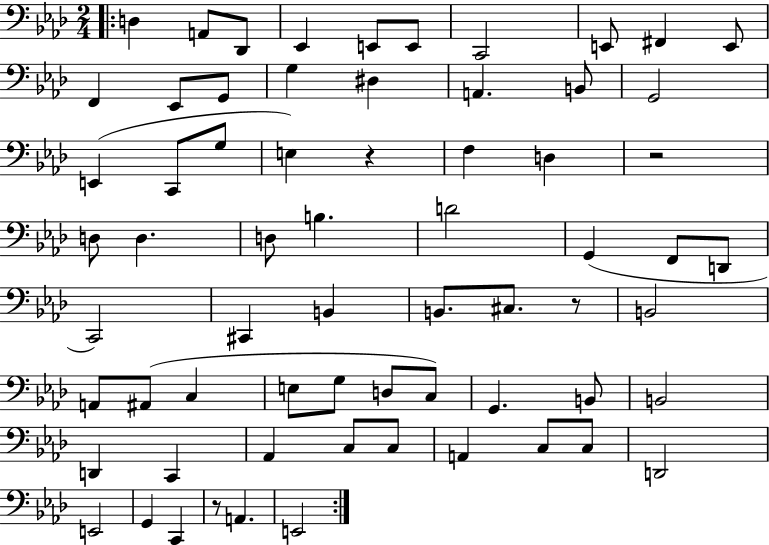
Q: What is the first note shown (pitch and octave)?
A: D3